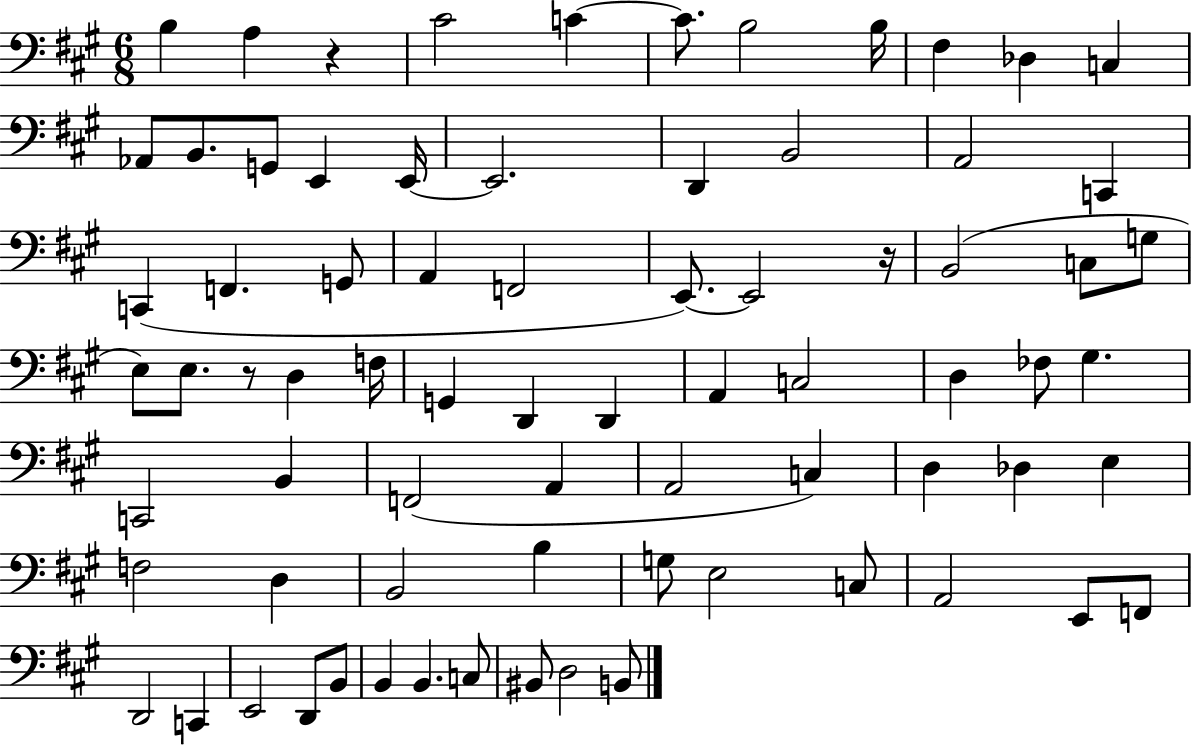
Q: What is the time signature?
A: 6/8